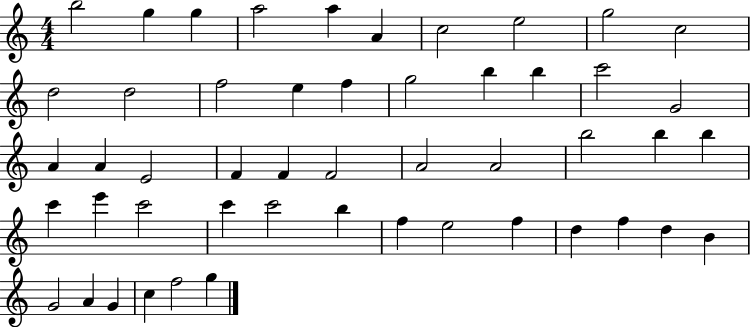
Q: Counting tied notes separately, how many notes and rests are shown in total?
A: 50